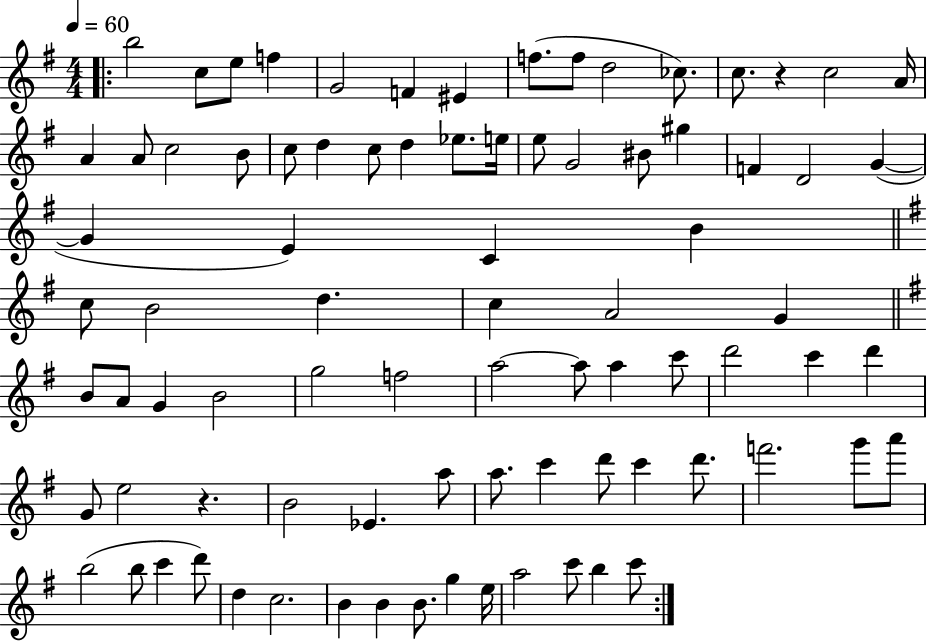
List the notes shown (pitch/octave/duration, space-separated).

B5/h C5/e E5/e F5/q G4/h F4/q E#4/q F5/e. F5/e D5/h Cb5/e. C5/e. R/q C5/h A4/s A4/q A4/e C5/h B4/e C5/e D5/q C5/e D5/q Eb5/e. E5/s E5/e G4/h B#4/e G#5/q F4/q D4/h G4/q G4/q E4/q C4/q B4/q C5/e B4/h D5/q. C5/q A4/h G4/q B4/e A4/e G4/q B4/h G5/h F5/h A5/h A5/e A5/q C6/e D6/h C6/q D6/q G4/e E5/h R/q. B4/h Eb4/q. A5/e A5/e. C6/q D6/e C6/q D6/e. F6/h. G6/e A6/e B5/h B5/e C6/q D6/e D5/q C5/h. B4/q B4/q B4/e. G5/q E5/s A5/h C6/e B5/q C6/e